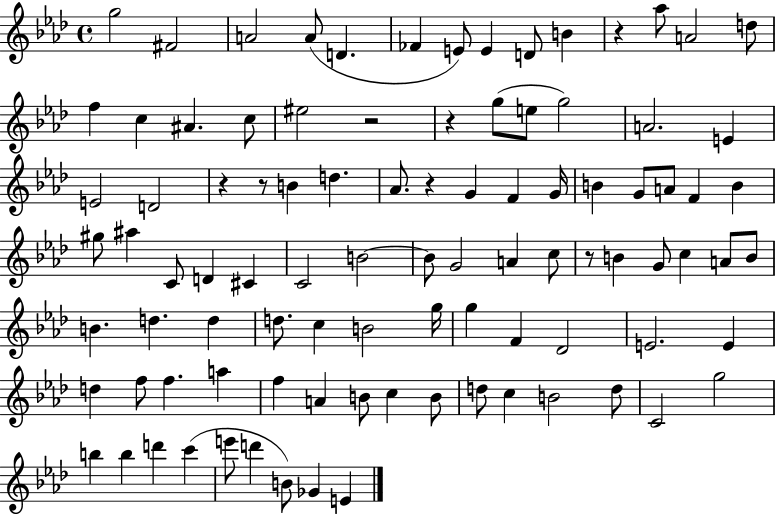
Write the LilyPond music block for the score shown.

{
  \clef treble
  \time 4/4
  \defaultTimeSignature
  \key aes \major
  g''2 fis'2 | a'2 a'8( d'4. | fes'4 e'8) e'4 d'8 b'4 | r4 aes''8 a'2 d''8 | \break f''4 c''4 ais'4. c''8 | eis''2 r2 | r4 g''8( e''8 g''2) | a'2. e'4 | \break e'2 d'2 | r4 r8 b'4 d''4. | aes'8. r4 g'4 f'4 g'16 | b'4 g'8 a'8 f'4 b'4 | \break gis''8 ais''4 c'8 d'4 cis'4 | c'2 b'2~ | b'8 g'2 a'4 c''8 | r8 b'4 g'8 c''4 a'8 b'8 | \break b'4. d''4. d''4 | d''8. c''4 b'2 g''16 | g''4 f'4 des'2 | e'2. e'4 | \break d''4 f''8 f''4. a''4 | f''4 a'4 b'8 c''4 b'8 | d''8 c''4 b'2 d''8 | c'2 g''2 | \break b''4 b''4 d'''4 c'''4( | e'''8 d'''4 b'8) ges'4 e'4 | \bar "|."
}